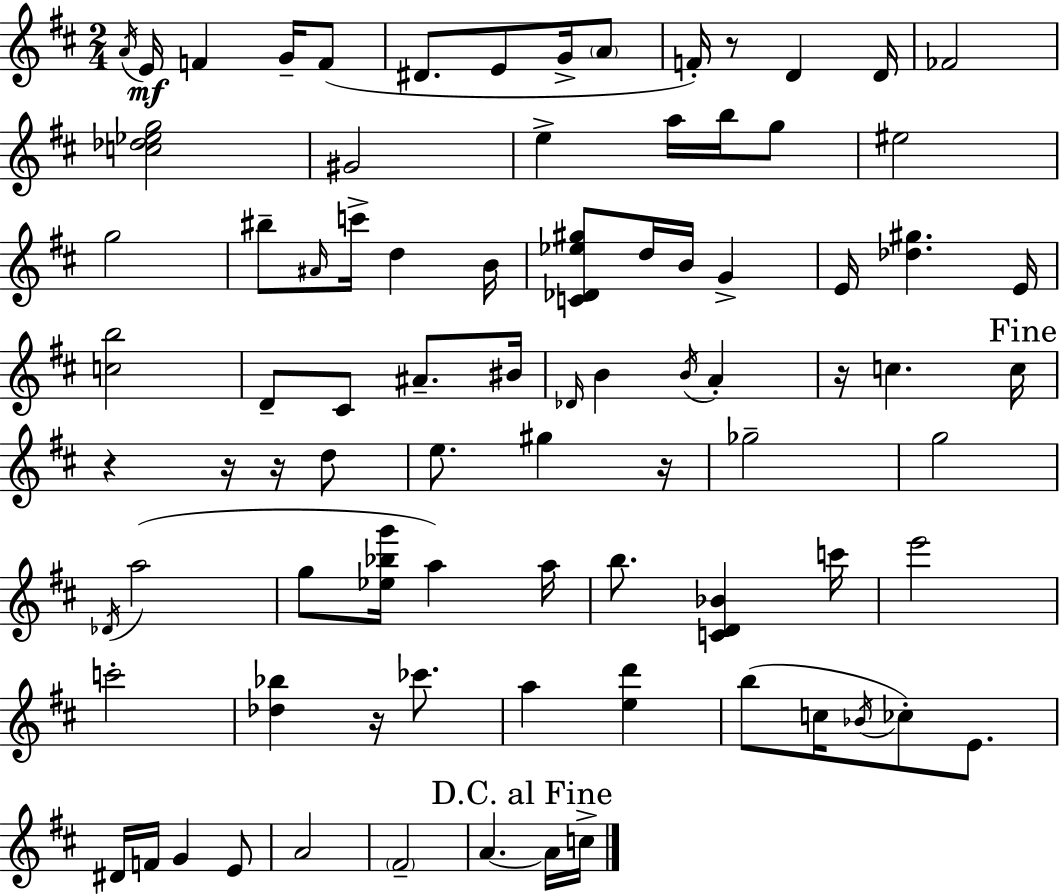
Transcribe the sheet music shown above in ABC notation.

X:1
T:
M:2/4
L:1/8
K:D
{/A/2} !mf!E/2 =F2 !tenuto!G/2 (=F | ^D3/2 E !accent!G/2 A | .=F/2) z D2 D/2 | _F4 |
[=c_d_eg]4 | ^G4 | !accent!e2 a/2 b/2 g | ^e4 |
g4 | !tenuto!^b {^A/2} !accent!=c'/2 d2 =B/2 | [=C_D_e^g] =d/2 B/2 !accent!=G2 | E/2 [_d^g]3 E/2 |
[=cb]4 | !tenuto!D C !tenuto!^A3/2 ^B/2 | {_D/2} B2 {/B/2} .A2 | z/2 =c3 =c/2 "^Fine"|
z2 z/2 z/2 d | e3/2 ^g2 z/2 | !tenuto!_g4 | g4 |
{/_D/2} (a4 | g [_e_bg']/2 a2) a/2 | b3/2 [=CD_B]2 =c'/2 | e'4 |
.=c'4 | [_d_b]2 z/2 _c'3/2 | a2 [ed']2 | (b =c/2 {/_B/2} ._c) E3/2 |
^D/2 =F/2 G2 E | A4 | !tenuto!F4 | A3- A/2 !accent!=c/2 "^D.C. al Fine"|]